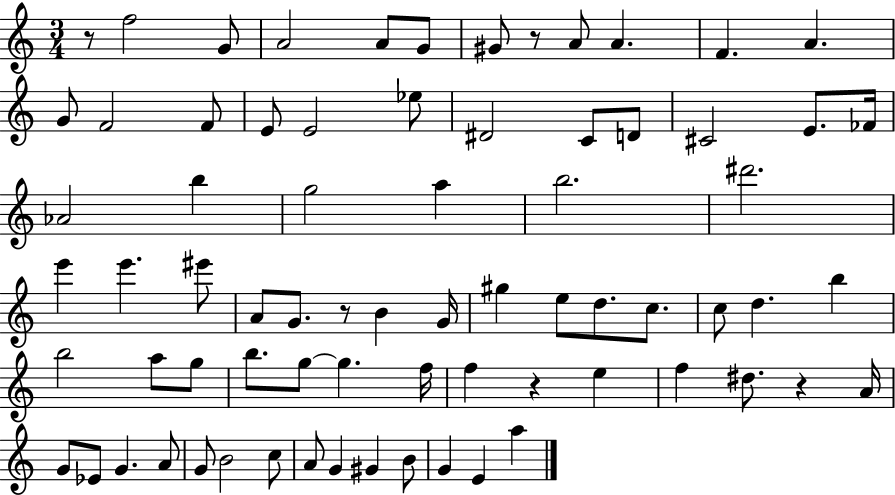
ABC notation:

X:1
T:
M:3/4
L:1/8
K:C
z f4 G | A4 A G | ^G z A A3 | F3 A3 |
G F4 F | E E4 _e | ^D4 C =D | ^C4 E3/2 _F/2 |
_A4 b2 | g4 a2 | b6 | ^d'6 |
e'2 e'3 ^e' | A G3/2 z B2 G/2 | ^g2 e d3/2 c3/2 | c d3 b2 |
b4 a g | b3/2 g- g3 f/2 | f2 z2 e2 | f2 ^d3/2 z2 A/2 |
G _E G3 A | G B4 c | A G2 ^G2 B | G2 E2 a2 |]